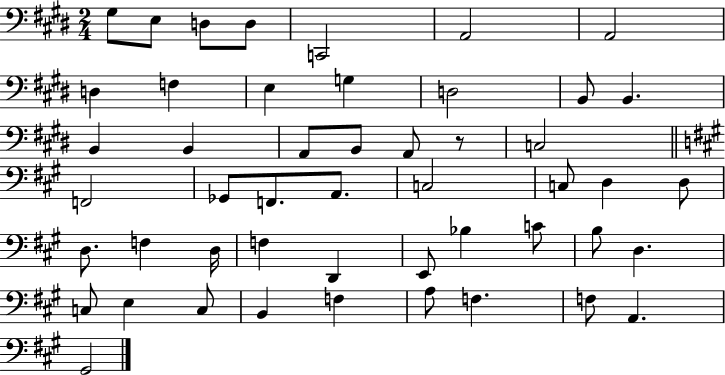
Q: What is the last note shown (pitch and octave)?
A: G#2